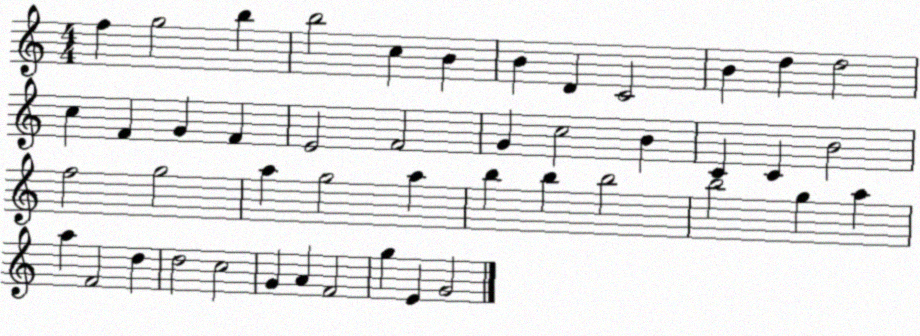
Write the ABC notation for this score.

X:1
T:
M:4/4
L:1/8
K:C
f2 g4 b2 | b4 c2 B2 | B2 D2 C4 | B2 d2 d4 |
c2 F2 G2 F2 | E4 F4 | G2 c4 B2 | C2 C2 B4 |
f4 g4 | a2 g4 a2 | b2 b2 b4 | b4 g2 a2 |
a2 F4 d2 | d4 c4 | G2 A2 F4 | g2 E2 G4 |]